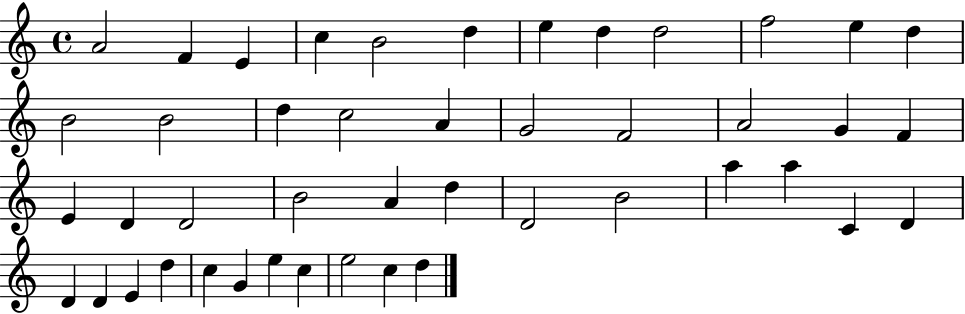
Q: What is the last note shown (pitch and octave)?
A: D5